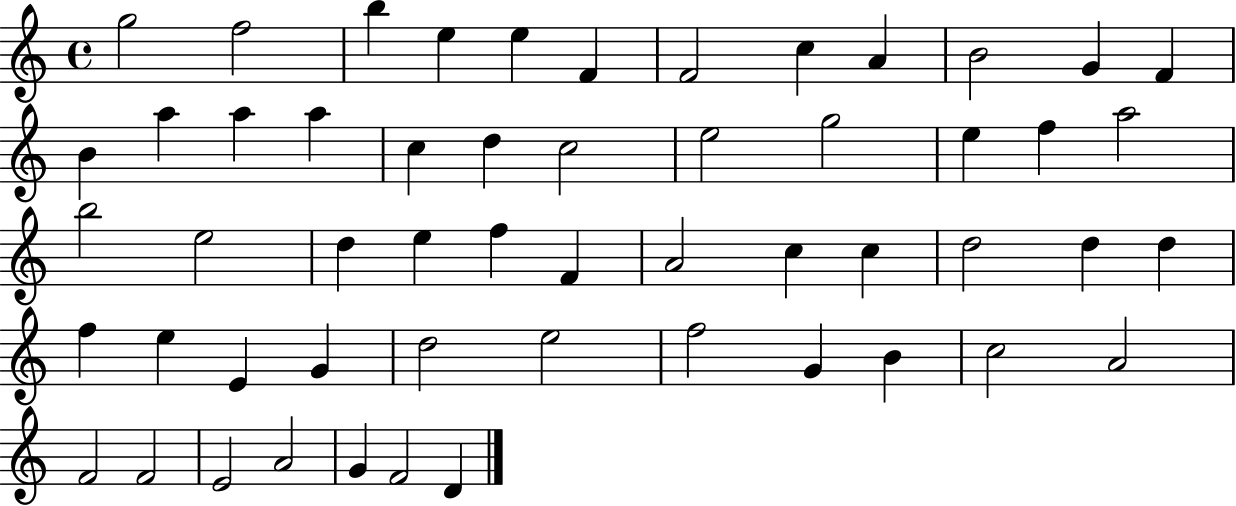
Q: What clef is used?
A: treble